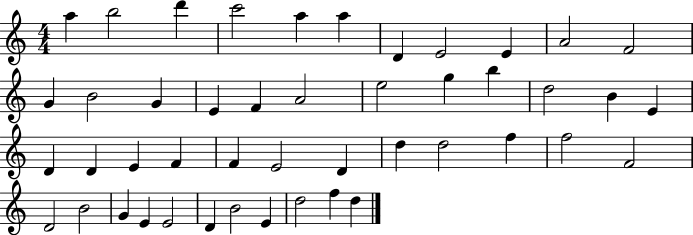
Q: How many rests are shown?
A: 0